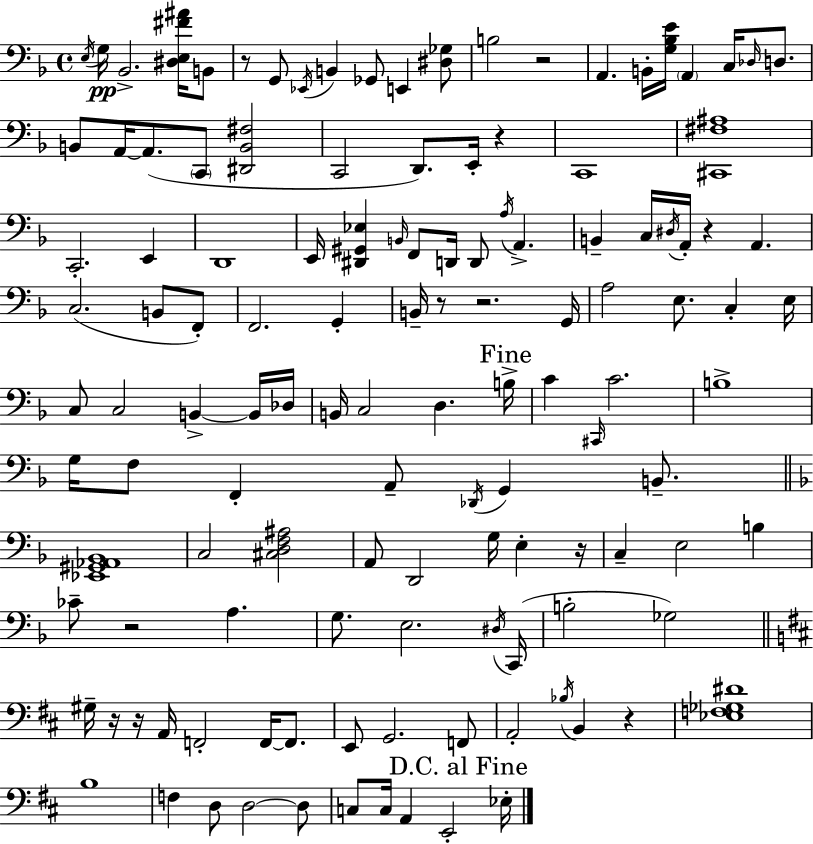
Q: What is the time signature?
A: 4/4